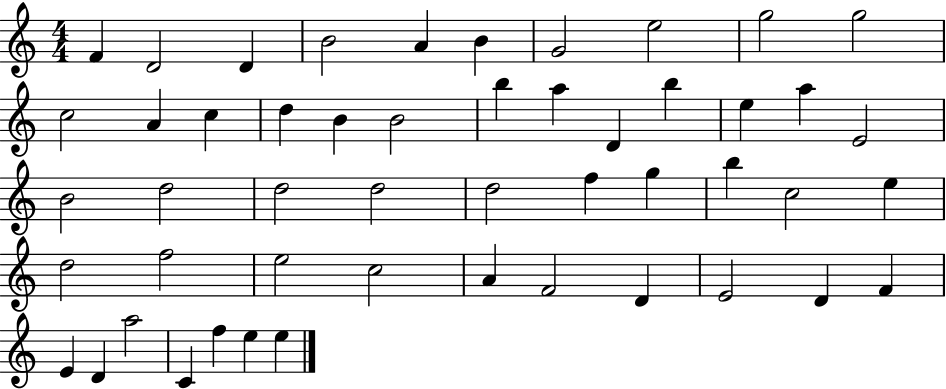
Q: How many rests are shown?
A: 0